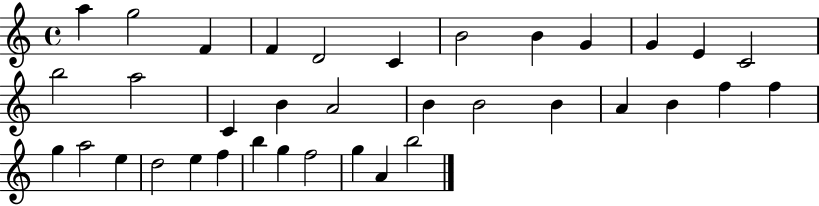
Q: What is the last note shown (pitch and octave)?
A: B5